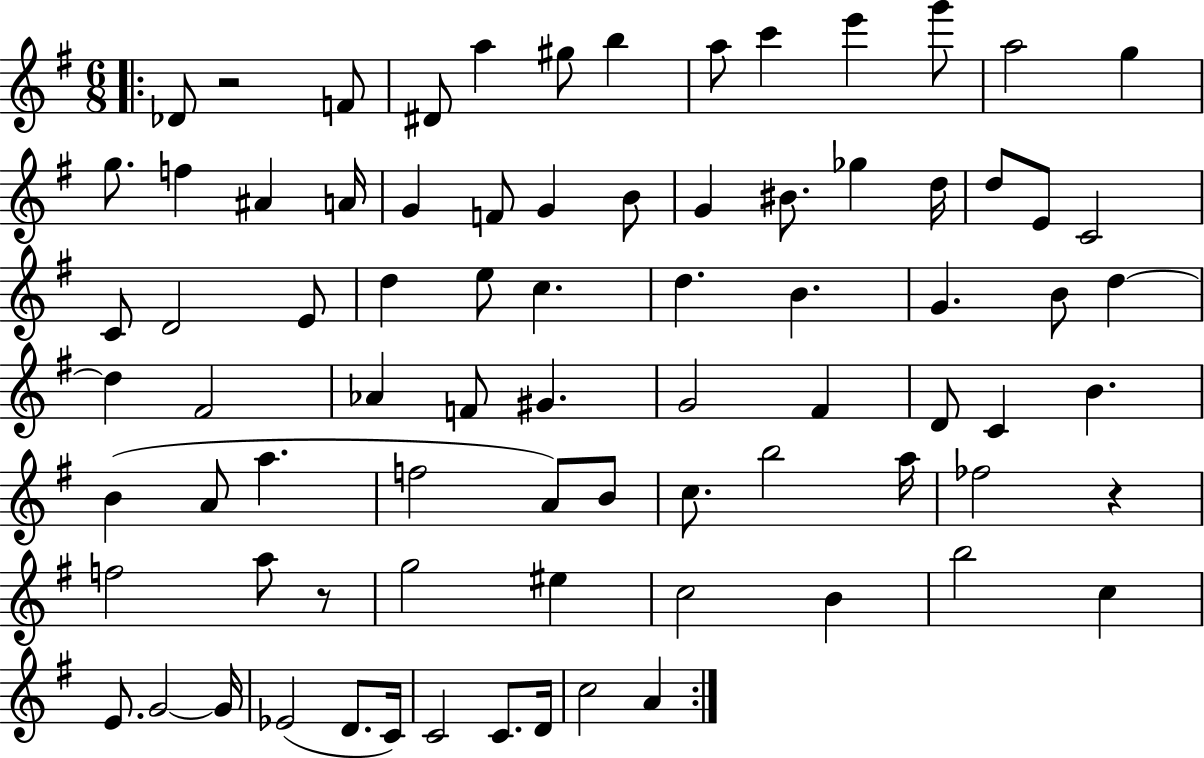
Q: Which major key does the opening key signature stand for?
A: G major